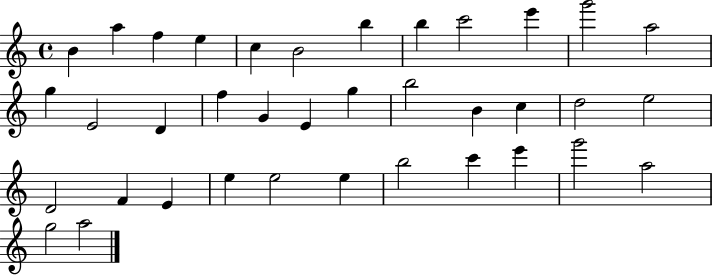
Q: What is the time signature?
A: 4/4